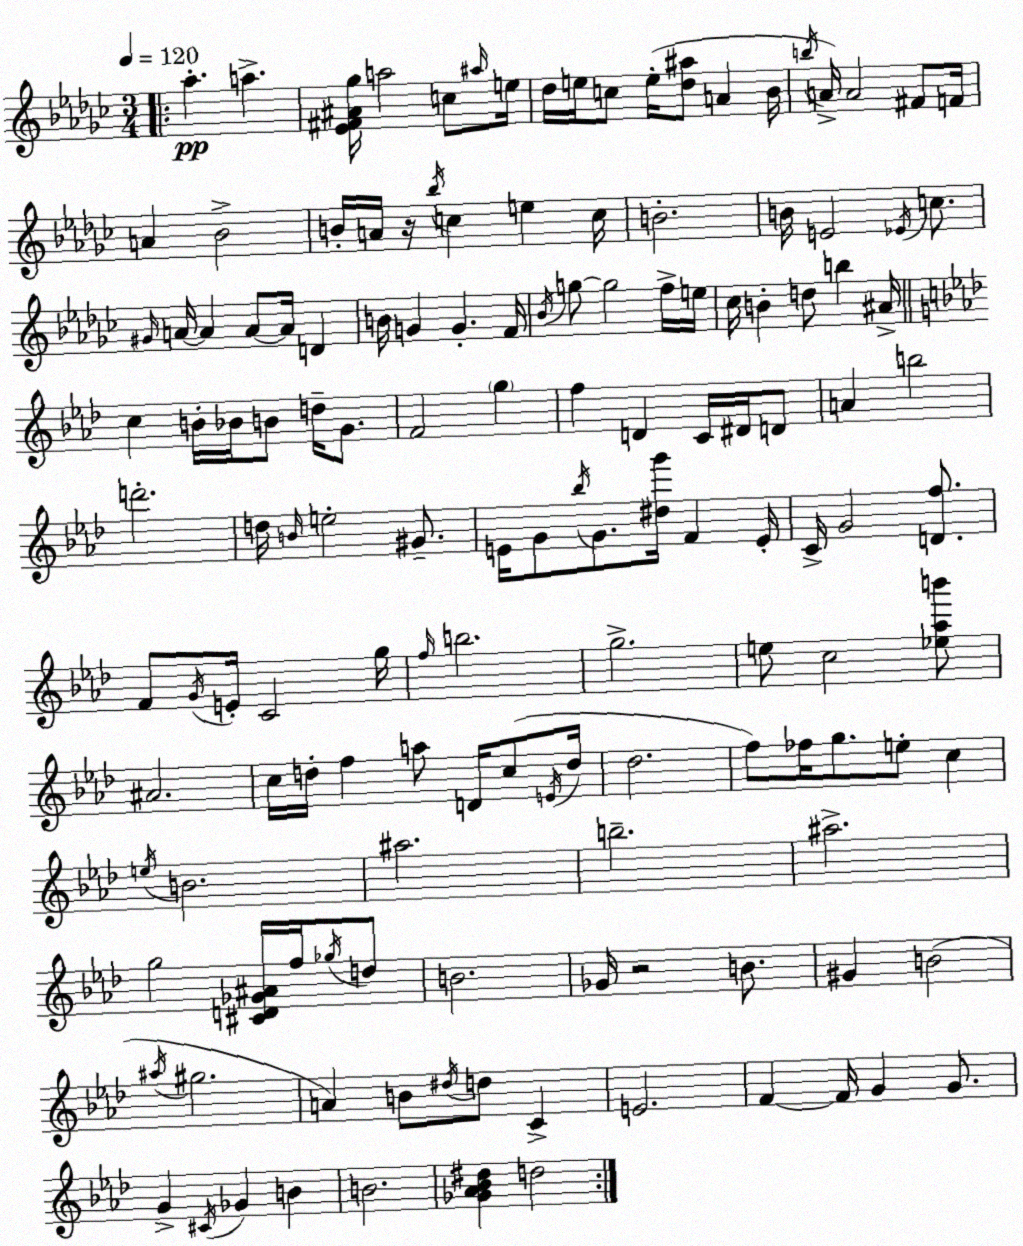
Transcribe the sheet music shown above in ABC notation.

X:1
T:
M:3/4
L:1/8
Q:1/4=120
K:Ebm
|: !pp!.a3 !accent!=a3 | [E^F^Ag]/2 =a4 =c {^a/2} =e/2 | d/2 =e/2 =c (.=e/2 [d^a] =A2 B/2 | {/=b/2} !accent!=A/2) =A4 ^F =F/2 |
=A2 !accent!B4 | .=B/2 =A/2 z/2 {/_b/2} =c2 =e2 =c/2 | .=B6 | =B/2 =E4 {/_E/2} =c3/2 |
{^G/2} =A/2- =A2 =A- =A/2 =D2 | =B/2 =G2 .=G3 F/2 | {/B/2} =g- =g4 !accent!f/2 =e/2 | c/2 .=B2 =d =b2 !accent!^A/2 ||
K:Ab
c2 .=B/2 _B/2 =B !tenuto!=d/2 G3/2 | F4 g2 | f2 =D2 C/2 ^D/2 =D | =A2 =b4 |
.=d'6 | =d/2 {=B/2} .=e4 !tenuto!^G3/2 | =E/2 G {/b/2} G3/2 [^dg']/2 F2 .=E/2 | !accent!C/2 G4 [=Df]3/2 |
F {/G/2} .=E/2 C4 g/2 | {f/2} =b6 | !accent!g6 | =e c4 [_ea=b'] |
^A6 | c/2 .=d/2 f2 =a =D/2 (c {/=E/2} =d/2 | d6 | f) _f/2 g3/2 .=e c2 |
{/=e/2} =B6 | ^a6 | !tenuto!=b6 | !accent!^a6 |
g4 [^C=D_G^A]/2 f/2 {/_g/2} =d | =B6 | _G/2 z4 =B3/2 | ^G2 (=B4 |
{/^a/2} ^g6 | =A2) =B {/^d/2} =d !accent!C2 | =E6 | F2- F/2 G2 G3/2 |
!accent!G2 {/^C/2} _G2 =B2 | =B6 | [_GAB^d]2 =d4 :|